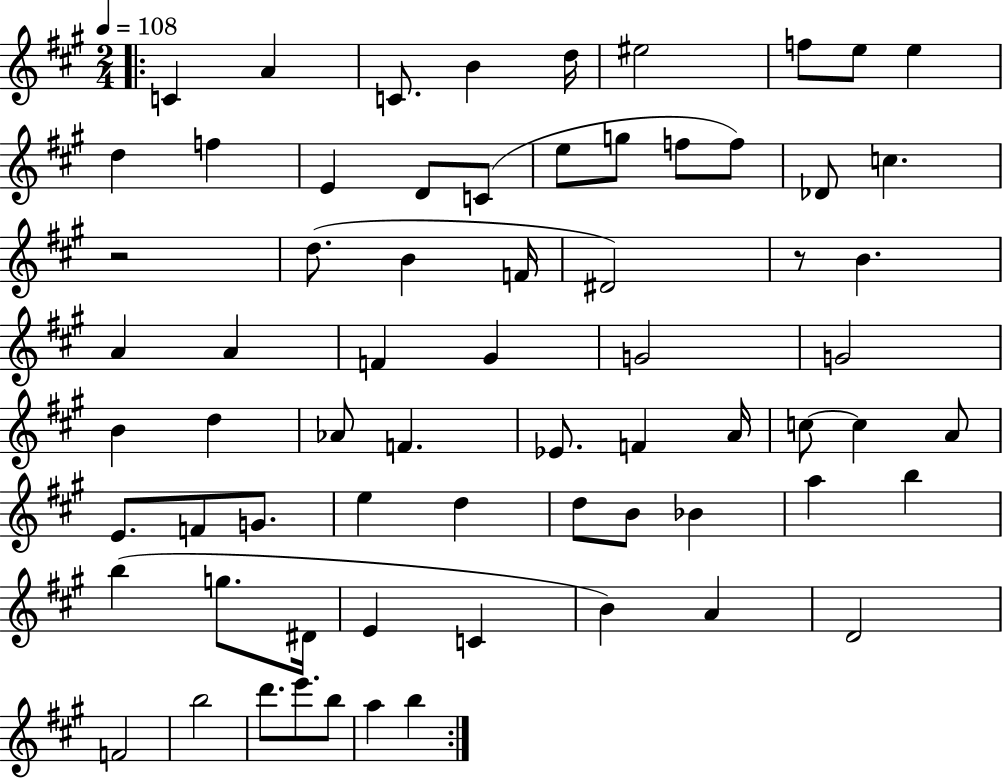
{
  \clef treble
  \numericTimeSignature
  \time 2/4
  \key a \major
  \tempo 4 = 108
  \repeat volta 2 { \bar ".|:" c'4 a'4 | c'8. b'4 d''16 | eis''2 | f''8 e''8 e''4 | \break d''4 f''4 | e'4 d'8 c'8( | e''8 g''8 f''8 f''8) | des'8 c''4. | \break r2 | d''8.( b'4 f'16 | dis'2) | r8 b'4. | \break a'4 a'4 | f'4 gis'4 | g'2 | g'2 | \break b'4 d''4 | aes'8 f'4. | ees'8. f'4 a'16 | c''8~ c''4 a'8 | \break e'8. f'8 g'8. | e''4 d''4 | d''8 b'8 bes'4 | a''4 b''4 | \break b''4( g''8. dis'16 | e'4 c'4 | b'4) a'4 | d'2 | \break f'2 | b''2 | d'''8. e'''8. b''8 | a''4 b''4 | \break }
}